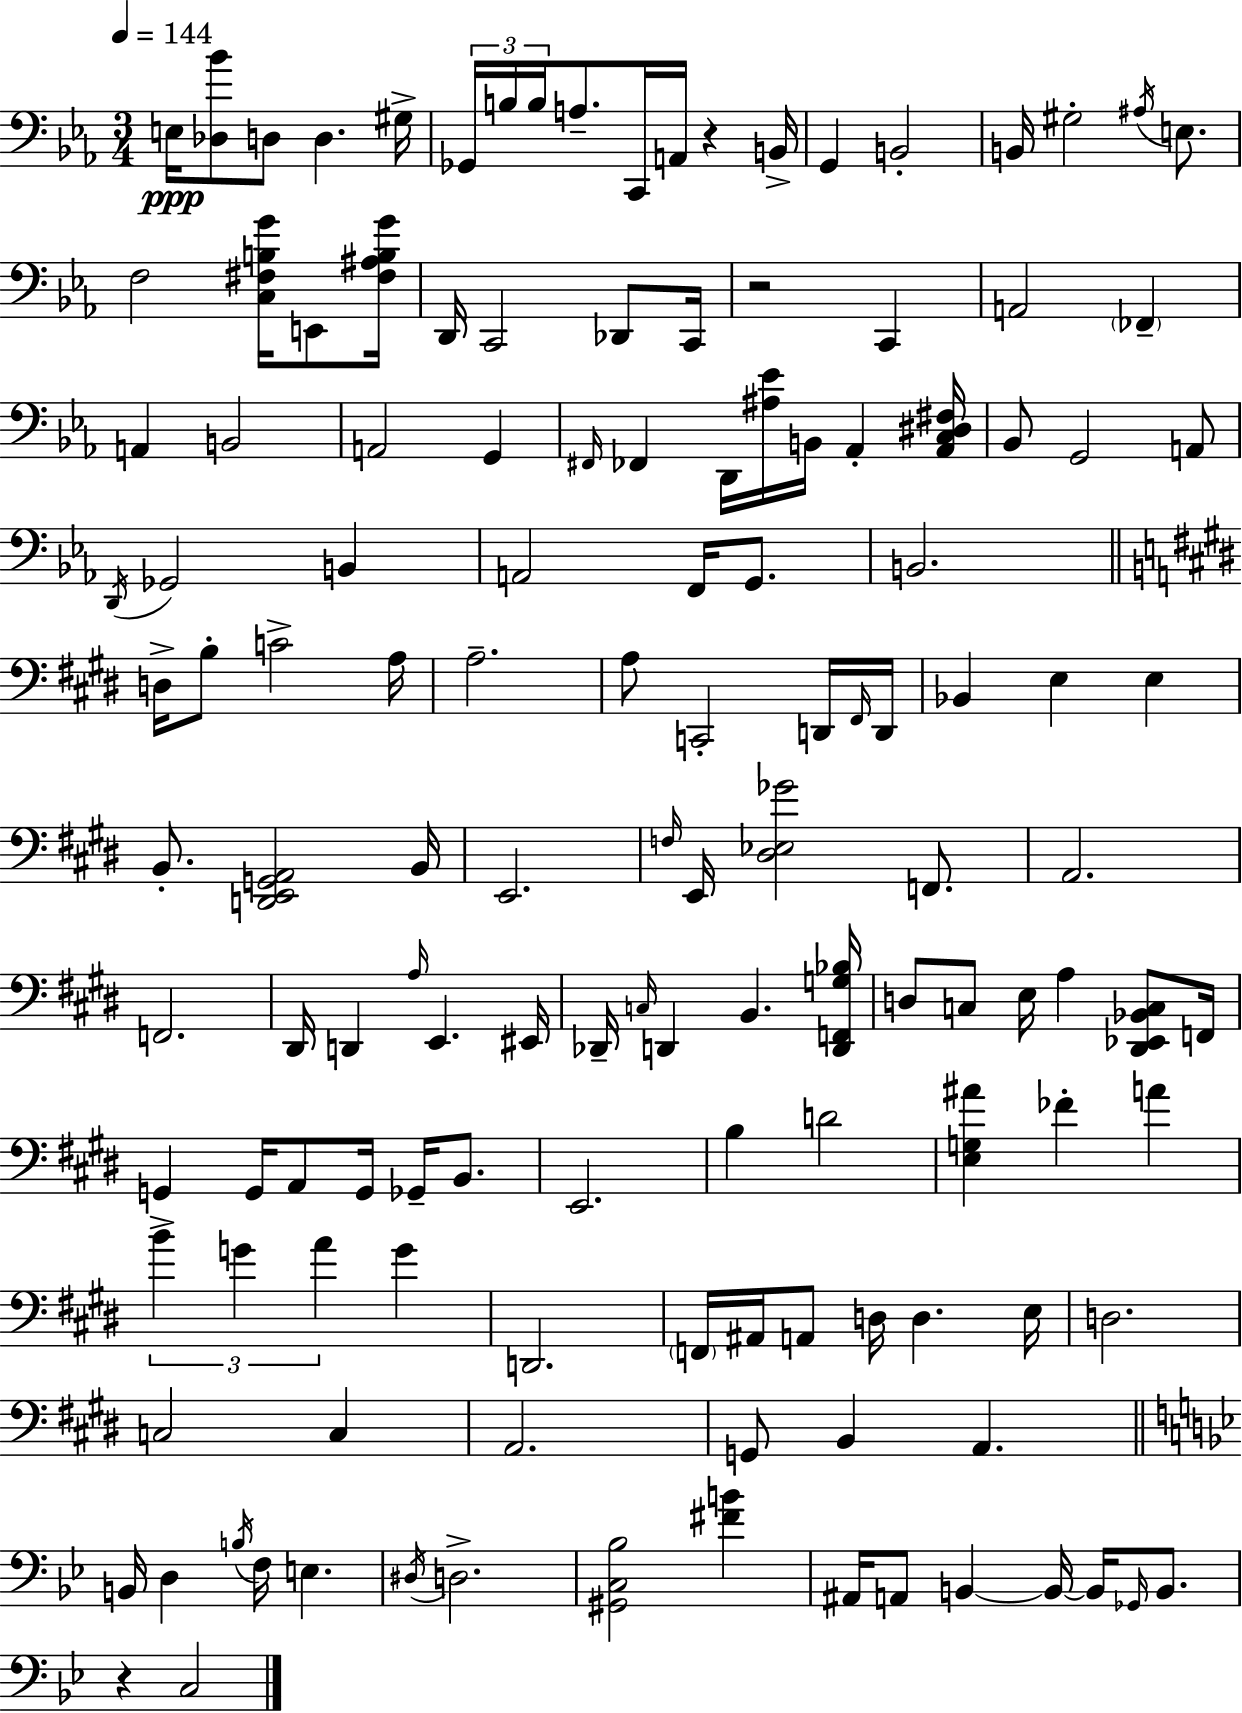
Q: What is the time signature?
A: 3/4